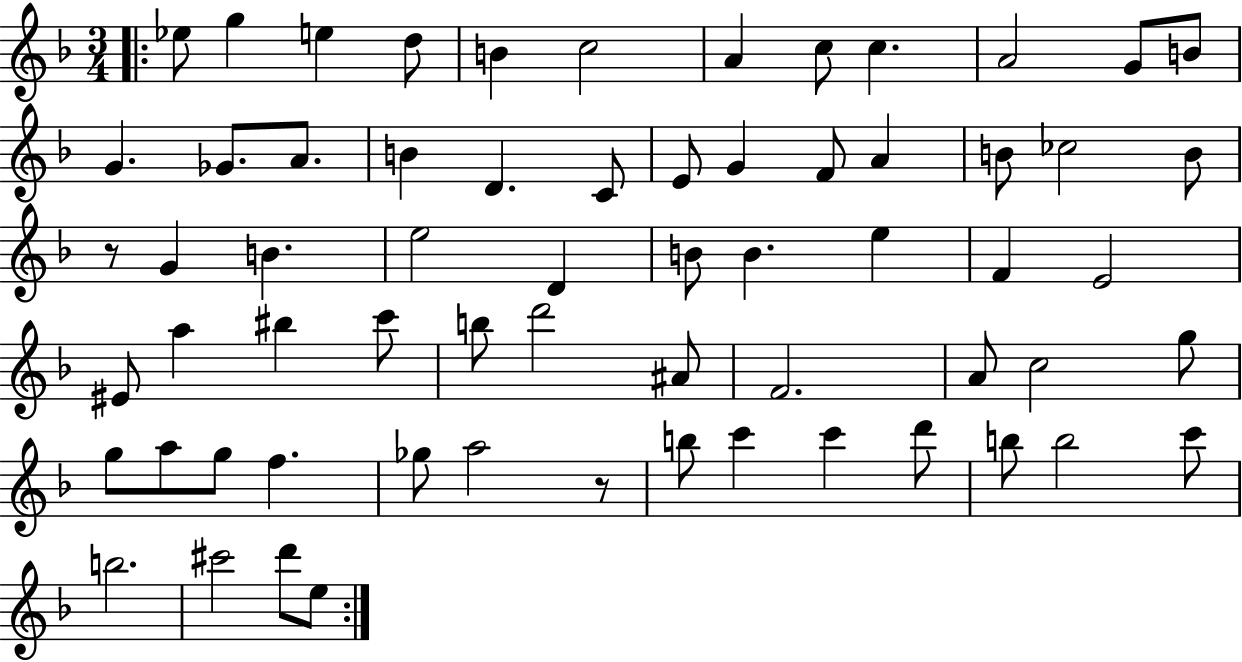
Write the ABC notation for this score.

X:1
T:
M:3/4
L:1/8
K:F
|: _e g2 =e2 d | =B2 c4 | A2 c c3 | A4 G =B |
G3 _G3/2 A3/2 | =B2 D3 C | E G2 F A2 | =B _c4 =B |
z G2 =B3 | e4 D2 | =B =B3 e2 | F2 E4 |
^E a2 ^b2 c' | =b d'4 ^A | F6 | A c4 g |
g a g f3 | _g a4 z | =b c'2 c'2 d' | =b =b4 c' |
=b6 | ^c'4 d' e :|